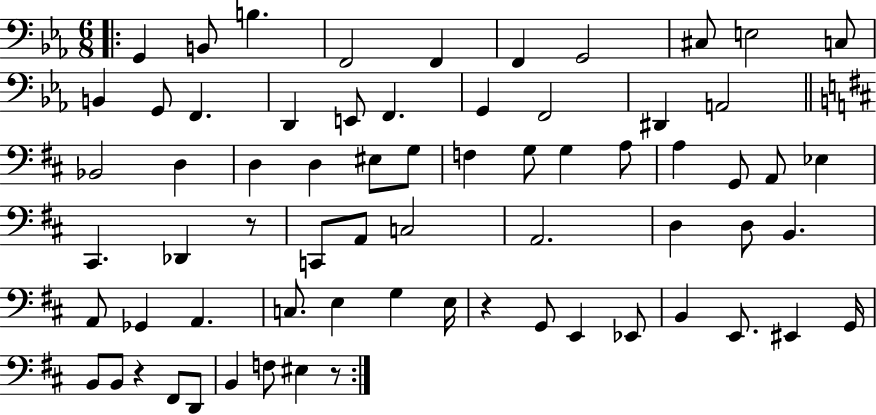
{
  \clef bass
  \numericTimeSignature
  \time 6/8
  \key ees \major
  \repeat volta 2 { \bar ".|:" g,4 b,8 b4. | f,2 f,4 | f,4 g,2 | cis8 e2 c8 | \break b,4 g,8 f,4. | d,4 e,8 f,4. | g,4 f,2 | dis,4 a,2 | \break \bar "||" \break \key d \major bes,2 d4 | d4 d4 eis8 g8 | f4 g8 g4 a8 | a4 g,8 a,8 ees4 | \break cis,4. des,4 r8 | c,8 a,8 c2 | a,2. | d4 d8 b,4. | \break a,8 ges,4 a,4. | c8. e4 g4 e16 | r4 g,8 e,4 ees,8 | b,4 e,8. eis,4 g,16 | \break b,8 b,8 r4 fis,8 d,8 | b,4 f8 eis4 r8 | }
}